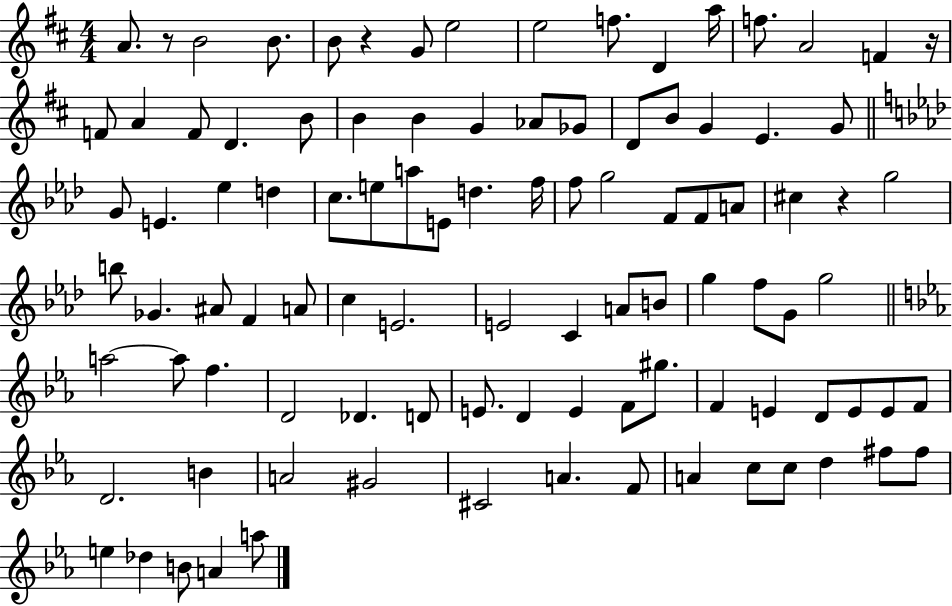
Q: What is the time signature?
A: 4/4